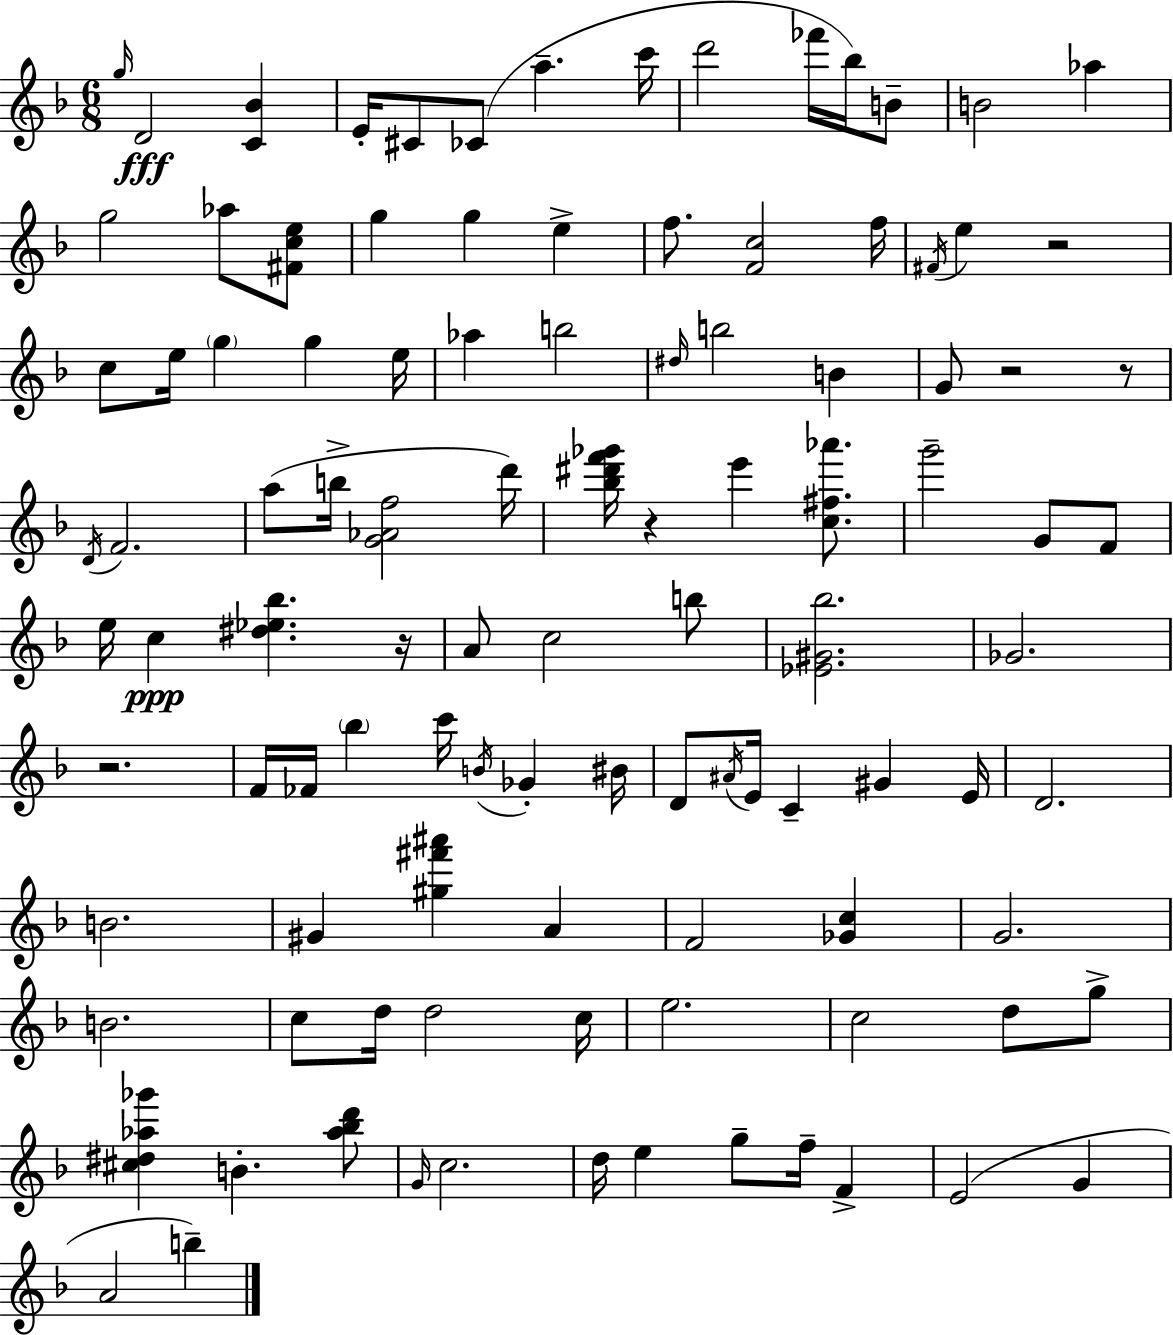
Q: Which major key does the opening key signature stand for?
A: F major